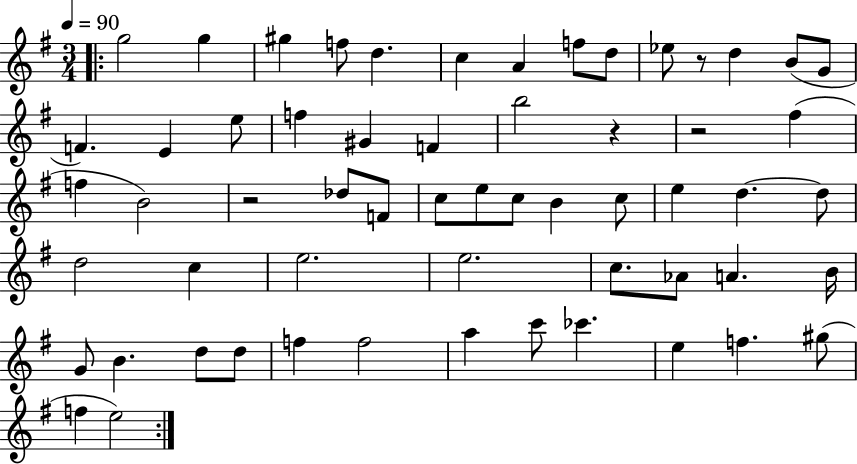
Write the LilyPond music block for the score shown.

{
  \clef treble
  \numericTimeSignature
  \time 3/4
  \key g \major
  \tempo 4 = 90
  \repeat volta 2 { \bar ".|:" g''2 g''4 | gis''4 f''8 d''4. | c''4 a'4 f''8 d''8 | ees''8 r8 d''4 b'8( g'8 | \break f'4.) e'4 e''8 | f''4 gis'4 f'4 | b''2 r4 | r2 fis''4( | \break f''4 b'2) | r2 des''8 f'8 | c''8 e''8 c''8 b'4 c''8 | e''4 d''4.~ d''8 | \break d''2 c''4 | e''2. | e''2. | c''8. aes'8 a'4. b'16 | \break g'8 b'4. d''8 d''8 | f''4 f''2 | a''4 c'''8 ces'''4. | e''4 f''4. gis''8( | \break f''4 e''2) | }
}